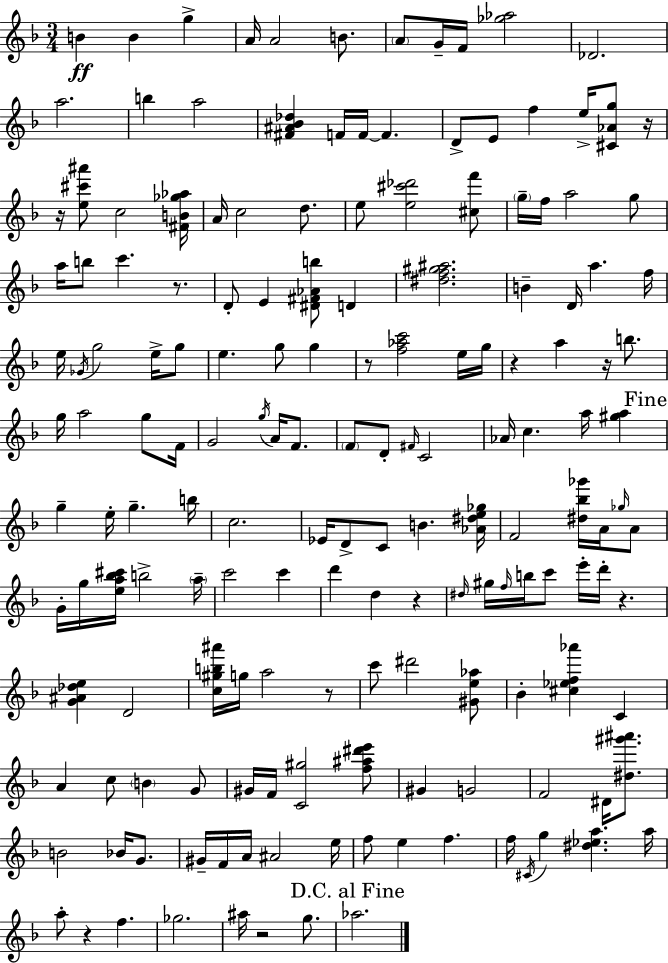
X:1
T:
M:3/4
L:1/8
K:F
!ff!=B2 =B2 !accent!g2 | A/2 A4 =B3/2 | A !tenuto!G/2 F/2 [_g_a]4 | _D6 |
a6 | =b2 a4 | [^F^AB_d]2 =F/2 =F/2- =F3 | !accent!D E f2 !accent!e/2 [^C_Ag] z/2 |
z/2 [e^c'^a'] =c4 [^F=B_g_a]/2 | A/2 c4 d3/2 | e [e^c'_d']4 [^cf'] | !tenuto!g/2 f/2 a4 g |
a/2 =b c'3 z3/2 | .D E2 [^D^F_A=b] =D2 | [^df^g^a]6 | !tenuto!=B2 D/2 a3 f/2 |
e/2 {/_G/2} =g4 !accent!e/2 =g | e3 g g2 | z [f_ac']4 e/2 g/2 | z2 a2 z/2 =b3/2 |
g/2 a4 g F/2 | G4 {/g/2} A/2 F3/2 | F .D {^F/2} C4 | _A/2 c3 =a/2 [^g=a]2 "^Fine"|
!tenuto!g2 .e/2 !tenuto!g3 =b/2 | c6 | _E/2 !accent!D C =B3 [_A^d=e_g]/2 | F4 [^db_g']/2 A/2 {_g/2} A |
.G/2 g/2 [eab^c']/2 !accent!=b4 !tenuto!a/2 | c'4 c'2 | d'2 d2 z2 | {^d/2} ^g/2 {f/2} =b/2 c' .e'/2 .=d'/2 z3 |
[G^A_de]2 =D4 | [c^g=b^a']/2 =g/2 =a4 z | c' ^d'4 [^Ge_a] | .B2 [^c_ef_a']2 =C2 |
A2 c =B2 G | ^G/2 F/2 [C^g]4 [f^a^d'e'] | ^G2 =G4 | F4 ^D/2 [^d^g'^a']3/2 |
=B4 _B/2 G3/2 | !tenuto!^G/2 F/2 A/2 ^A4 e/2 | f e2 f3 | f/2 {/^C/2} g2 [^d_ea]3 a/2 |
.a z2 f3 | _g6 | ^a/2 z4 g3/2 | _a6 "^D.C. al Fine"|]